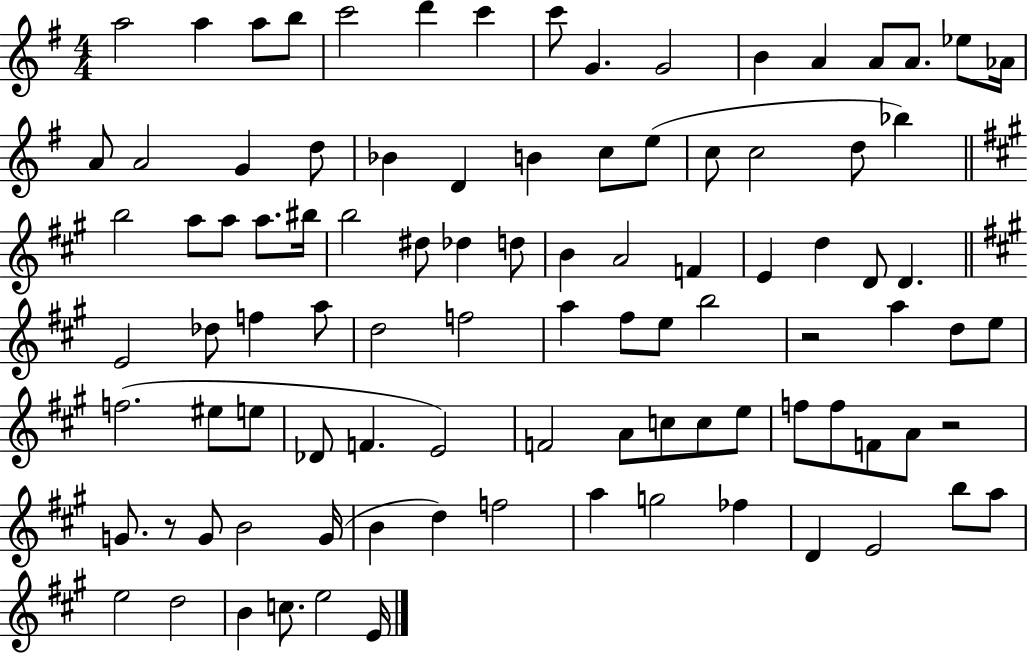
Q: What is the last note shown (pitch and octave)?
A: E4